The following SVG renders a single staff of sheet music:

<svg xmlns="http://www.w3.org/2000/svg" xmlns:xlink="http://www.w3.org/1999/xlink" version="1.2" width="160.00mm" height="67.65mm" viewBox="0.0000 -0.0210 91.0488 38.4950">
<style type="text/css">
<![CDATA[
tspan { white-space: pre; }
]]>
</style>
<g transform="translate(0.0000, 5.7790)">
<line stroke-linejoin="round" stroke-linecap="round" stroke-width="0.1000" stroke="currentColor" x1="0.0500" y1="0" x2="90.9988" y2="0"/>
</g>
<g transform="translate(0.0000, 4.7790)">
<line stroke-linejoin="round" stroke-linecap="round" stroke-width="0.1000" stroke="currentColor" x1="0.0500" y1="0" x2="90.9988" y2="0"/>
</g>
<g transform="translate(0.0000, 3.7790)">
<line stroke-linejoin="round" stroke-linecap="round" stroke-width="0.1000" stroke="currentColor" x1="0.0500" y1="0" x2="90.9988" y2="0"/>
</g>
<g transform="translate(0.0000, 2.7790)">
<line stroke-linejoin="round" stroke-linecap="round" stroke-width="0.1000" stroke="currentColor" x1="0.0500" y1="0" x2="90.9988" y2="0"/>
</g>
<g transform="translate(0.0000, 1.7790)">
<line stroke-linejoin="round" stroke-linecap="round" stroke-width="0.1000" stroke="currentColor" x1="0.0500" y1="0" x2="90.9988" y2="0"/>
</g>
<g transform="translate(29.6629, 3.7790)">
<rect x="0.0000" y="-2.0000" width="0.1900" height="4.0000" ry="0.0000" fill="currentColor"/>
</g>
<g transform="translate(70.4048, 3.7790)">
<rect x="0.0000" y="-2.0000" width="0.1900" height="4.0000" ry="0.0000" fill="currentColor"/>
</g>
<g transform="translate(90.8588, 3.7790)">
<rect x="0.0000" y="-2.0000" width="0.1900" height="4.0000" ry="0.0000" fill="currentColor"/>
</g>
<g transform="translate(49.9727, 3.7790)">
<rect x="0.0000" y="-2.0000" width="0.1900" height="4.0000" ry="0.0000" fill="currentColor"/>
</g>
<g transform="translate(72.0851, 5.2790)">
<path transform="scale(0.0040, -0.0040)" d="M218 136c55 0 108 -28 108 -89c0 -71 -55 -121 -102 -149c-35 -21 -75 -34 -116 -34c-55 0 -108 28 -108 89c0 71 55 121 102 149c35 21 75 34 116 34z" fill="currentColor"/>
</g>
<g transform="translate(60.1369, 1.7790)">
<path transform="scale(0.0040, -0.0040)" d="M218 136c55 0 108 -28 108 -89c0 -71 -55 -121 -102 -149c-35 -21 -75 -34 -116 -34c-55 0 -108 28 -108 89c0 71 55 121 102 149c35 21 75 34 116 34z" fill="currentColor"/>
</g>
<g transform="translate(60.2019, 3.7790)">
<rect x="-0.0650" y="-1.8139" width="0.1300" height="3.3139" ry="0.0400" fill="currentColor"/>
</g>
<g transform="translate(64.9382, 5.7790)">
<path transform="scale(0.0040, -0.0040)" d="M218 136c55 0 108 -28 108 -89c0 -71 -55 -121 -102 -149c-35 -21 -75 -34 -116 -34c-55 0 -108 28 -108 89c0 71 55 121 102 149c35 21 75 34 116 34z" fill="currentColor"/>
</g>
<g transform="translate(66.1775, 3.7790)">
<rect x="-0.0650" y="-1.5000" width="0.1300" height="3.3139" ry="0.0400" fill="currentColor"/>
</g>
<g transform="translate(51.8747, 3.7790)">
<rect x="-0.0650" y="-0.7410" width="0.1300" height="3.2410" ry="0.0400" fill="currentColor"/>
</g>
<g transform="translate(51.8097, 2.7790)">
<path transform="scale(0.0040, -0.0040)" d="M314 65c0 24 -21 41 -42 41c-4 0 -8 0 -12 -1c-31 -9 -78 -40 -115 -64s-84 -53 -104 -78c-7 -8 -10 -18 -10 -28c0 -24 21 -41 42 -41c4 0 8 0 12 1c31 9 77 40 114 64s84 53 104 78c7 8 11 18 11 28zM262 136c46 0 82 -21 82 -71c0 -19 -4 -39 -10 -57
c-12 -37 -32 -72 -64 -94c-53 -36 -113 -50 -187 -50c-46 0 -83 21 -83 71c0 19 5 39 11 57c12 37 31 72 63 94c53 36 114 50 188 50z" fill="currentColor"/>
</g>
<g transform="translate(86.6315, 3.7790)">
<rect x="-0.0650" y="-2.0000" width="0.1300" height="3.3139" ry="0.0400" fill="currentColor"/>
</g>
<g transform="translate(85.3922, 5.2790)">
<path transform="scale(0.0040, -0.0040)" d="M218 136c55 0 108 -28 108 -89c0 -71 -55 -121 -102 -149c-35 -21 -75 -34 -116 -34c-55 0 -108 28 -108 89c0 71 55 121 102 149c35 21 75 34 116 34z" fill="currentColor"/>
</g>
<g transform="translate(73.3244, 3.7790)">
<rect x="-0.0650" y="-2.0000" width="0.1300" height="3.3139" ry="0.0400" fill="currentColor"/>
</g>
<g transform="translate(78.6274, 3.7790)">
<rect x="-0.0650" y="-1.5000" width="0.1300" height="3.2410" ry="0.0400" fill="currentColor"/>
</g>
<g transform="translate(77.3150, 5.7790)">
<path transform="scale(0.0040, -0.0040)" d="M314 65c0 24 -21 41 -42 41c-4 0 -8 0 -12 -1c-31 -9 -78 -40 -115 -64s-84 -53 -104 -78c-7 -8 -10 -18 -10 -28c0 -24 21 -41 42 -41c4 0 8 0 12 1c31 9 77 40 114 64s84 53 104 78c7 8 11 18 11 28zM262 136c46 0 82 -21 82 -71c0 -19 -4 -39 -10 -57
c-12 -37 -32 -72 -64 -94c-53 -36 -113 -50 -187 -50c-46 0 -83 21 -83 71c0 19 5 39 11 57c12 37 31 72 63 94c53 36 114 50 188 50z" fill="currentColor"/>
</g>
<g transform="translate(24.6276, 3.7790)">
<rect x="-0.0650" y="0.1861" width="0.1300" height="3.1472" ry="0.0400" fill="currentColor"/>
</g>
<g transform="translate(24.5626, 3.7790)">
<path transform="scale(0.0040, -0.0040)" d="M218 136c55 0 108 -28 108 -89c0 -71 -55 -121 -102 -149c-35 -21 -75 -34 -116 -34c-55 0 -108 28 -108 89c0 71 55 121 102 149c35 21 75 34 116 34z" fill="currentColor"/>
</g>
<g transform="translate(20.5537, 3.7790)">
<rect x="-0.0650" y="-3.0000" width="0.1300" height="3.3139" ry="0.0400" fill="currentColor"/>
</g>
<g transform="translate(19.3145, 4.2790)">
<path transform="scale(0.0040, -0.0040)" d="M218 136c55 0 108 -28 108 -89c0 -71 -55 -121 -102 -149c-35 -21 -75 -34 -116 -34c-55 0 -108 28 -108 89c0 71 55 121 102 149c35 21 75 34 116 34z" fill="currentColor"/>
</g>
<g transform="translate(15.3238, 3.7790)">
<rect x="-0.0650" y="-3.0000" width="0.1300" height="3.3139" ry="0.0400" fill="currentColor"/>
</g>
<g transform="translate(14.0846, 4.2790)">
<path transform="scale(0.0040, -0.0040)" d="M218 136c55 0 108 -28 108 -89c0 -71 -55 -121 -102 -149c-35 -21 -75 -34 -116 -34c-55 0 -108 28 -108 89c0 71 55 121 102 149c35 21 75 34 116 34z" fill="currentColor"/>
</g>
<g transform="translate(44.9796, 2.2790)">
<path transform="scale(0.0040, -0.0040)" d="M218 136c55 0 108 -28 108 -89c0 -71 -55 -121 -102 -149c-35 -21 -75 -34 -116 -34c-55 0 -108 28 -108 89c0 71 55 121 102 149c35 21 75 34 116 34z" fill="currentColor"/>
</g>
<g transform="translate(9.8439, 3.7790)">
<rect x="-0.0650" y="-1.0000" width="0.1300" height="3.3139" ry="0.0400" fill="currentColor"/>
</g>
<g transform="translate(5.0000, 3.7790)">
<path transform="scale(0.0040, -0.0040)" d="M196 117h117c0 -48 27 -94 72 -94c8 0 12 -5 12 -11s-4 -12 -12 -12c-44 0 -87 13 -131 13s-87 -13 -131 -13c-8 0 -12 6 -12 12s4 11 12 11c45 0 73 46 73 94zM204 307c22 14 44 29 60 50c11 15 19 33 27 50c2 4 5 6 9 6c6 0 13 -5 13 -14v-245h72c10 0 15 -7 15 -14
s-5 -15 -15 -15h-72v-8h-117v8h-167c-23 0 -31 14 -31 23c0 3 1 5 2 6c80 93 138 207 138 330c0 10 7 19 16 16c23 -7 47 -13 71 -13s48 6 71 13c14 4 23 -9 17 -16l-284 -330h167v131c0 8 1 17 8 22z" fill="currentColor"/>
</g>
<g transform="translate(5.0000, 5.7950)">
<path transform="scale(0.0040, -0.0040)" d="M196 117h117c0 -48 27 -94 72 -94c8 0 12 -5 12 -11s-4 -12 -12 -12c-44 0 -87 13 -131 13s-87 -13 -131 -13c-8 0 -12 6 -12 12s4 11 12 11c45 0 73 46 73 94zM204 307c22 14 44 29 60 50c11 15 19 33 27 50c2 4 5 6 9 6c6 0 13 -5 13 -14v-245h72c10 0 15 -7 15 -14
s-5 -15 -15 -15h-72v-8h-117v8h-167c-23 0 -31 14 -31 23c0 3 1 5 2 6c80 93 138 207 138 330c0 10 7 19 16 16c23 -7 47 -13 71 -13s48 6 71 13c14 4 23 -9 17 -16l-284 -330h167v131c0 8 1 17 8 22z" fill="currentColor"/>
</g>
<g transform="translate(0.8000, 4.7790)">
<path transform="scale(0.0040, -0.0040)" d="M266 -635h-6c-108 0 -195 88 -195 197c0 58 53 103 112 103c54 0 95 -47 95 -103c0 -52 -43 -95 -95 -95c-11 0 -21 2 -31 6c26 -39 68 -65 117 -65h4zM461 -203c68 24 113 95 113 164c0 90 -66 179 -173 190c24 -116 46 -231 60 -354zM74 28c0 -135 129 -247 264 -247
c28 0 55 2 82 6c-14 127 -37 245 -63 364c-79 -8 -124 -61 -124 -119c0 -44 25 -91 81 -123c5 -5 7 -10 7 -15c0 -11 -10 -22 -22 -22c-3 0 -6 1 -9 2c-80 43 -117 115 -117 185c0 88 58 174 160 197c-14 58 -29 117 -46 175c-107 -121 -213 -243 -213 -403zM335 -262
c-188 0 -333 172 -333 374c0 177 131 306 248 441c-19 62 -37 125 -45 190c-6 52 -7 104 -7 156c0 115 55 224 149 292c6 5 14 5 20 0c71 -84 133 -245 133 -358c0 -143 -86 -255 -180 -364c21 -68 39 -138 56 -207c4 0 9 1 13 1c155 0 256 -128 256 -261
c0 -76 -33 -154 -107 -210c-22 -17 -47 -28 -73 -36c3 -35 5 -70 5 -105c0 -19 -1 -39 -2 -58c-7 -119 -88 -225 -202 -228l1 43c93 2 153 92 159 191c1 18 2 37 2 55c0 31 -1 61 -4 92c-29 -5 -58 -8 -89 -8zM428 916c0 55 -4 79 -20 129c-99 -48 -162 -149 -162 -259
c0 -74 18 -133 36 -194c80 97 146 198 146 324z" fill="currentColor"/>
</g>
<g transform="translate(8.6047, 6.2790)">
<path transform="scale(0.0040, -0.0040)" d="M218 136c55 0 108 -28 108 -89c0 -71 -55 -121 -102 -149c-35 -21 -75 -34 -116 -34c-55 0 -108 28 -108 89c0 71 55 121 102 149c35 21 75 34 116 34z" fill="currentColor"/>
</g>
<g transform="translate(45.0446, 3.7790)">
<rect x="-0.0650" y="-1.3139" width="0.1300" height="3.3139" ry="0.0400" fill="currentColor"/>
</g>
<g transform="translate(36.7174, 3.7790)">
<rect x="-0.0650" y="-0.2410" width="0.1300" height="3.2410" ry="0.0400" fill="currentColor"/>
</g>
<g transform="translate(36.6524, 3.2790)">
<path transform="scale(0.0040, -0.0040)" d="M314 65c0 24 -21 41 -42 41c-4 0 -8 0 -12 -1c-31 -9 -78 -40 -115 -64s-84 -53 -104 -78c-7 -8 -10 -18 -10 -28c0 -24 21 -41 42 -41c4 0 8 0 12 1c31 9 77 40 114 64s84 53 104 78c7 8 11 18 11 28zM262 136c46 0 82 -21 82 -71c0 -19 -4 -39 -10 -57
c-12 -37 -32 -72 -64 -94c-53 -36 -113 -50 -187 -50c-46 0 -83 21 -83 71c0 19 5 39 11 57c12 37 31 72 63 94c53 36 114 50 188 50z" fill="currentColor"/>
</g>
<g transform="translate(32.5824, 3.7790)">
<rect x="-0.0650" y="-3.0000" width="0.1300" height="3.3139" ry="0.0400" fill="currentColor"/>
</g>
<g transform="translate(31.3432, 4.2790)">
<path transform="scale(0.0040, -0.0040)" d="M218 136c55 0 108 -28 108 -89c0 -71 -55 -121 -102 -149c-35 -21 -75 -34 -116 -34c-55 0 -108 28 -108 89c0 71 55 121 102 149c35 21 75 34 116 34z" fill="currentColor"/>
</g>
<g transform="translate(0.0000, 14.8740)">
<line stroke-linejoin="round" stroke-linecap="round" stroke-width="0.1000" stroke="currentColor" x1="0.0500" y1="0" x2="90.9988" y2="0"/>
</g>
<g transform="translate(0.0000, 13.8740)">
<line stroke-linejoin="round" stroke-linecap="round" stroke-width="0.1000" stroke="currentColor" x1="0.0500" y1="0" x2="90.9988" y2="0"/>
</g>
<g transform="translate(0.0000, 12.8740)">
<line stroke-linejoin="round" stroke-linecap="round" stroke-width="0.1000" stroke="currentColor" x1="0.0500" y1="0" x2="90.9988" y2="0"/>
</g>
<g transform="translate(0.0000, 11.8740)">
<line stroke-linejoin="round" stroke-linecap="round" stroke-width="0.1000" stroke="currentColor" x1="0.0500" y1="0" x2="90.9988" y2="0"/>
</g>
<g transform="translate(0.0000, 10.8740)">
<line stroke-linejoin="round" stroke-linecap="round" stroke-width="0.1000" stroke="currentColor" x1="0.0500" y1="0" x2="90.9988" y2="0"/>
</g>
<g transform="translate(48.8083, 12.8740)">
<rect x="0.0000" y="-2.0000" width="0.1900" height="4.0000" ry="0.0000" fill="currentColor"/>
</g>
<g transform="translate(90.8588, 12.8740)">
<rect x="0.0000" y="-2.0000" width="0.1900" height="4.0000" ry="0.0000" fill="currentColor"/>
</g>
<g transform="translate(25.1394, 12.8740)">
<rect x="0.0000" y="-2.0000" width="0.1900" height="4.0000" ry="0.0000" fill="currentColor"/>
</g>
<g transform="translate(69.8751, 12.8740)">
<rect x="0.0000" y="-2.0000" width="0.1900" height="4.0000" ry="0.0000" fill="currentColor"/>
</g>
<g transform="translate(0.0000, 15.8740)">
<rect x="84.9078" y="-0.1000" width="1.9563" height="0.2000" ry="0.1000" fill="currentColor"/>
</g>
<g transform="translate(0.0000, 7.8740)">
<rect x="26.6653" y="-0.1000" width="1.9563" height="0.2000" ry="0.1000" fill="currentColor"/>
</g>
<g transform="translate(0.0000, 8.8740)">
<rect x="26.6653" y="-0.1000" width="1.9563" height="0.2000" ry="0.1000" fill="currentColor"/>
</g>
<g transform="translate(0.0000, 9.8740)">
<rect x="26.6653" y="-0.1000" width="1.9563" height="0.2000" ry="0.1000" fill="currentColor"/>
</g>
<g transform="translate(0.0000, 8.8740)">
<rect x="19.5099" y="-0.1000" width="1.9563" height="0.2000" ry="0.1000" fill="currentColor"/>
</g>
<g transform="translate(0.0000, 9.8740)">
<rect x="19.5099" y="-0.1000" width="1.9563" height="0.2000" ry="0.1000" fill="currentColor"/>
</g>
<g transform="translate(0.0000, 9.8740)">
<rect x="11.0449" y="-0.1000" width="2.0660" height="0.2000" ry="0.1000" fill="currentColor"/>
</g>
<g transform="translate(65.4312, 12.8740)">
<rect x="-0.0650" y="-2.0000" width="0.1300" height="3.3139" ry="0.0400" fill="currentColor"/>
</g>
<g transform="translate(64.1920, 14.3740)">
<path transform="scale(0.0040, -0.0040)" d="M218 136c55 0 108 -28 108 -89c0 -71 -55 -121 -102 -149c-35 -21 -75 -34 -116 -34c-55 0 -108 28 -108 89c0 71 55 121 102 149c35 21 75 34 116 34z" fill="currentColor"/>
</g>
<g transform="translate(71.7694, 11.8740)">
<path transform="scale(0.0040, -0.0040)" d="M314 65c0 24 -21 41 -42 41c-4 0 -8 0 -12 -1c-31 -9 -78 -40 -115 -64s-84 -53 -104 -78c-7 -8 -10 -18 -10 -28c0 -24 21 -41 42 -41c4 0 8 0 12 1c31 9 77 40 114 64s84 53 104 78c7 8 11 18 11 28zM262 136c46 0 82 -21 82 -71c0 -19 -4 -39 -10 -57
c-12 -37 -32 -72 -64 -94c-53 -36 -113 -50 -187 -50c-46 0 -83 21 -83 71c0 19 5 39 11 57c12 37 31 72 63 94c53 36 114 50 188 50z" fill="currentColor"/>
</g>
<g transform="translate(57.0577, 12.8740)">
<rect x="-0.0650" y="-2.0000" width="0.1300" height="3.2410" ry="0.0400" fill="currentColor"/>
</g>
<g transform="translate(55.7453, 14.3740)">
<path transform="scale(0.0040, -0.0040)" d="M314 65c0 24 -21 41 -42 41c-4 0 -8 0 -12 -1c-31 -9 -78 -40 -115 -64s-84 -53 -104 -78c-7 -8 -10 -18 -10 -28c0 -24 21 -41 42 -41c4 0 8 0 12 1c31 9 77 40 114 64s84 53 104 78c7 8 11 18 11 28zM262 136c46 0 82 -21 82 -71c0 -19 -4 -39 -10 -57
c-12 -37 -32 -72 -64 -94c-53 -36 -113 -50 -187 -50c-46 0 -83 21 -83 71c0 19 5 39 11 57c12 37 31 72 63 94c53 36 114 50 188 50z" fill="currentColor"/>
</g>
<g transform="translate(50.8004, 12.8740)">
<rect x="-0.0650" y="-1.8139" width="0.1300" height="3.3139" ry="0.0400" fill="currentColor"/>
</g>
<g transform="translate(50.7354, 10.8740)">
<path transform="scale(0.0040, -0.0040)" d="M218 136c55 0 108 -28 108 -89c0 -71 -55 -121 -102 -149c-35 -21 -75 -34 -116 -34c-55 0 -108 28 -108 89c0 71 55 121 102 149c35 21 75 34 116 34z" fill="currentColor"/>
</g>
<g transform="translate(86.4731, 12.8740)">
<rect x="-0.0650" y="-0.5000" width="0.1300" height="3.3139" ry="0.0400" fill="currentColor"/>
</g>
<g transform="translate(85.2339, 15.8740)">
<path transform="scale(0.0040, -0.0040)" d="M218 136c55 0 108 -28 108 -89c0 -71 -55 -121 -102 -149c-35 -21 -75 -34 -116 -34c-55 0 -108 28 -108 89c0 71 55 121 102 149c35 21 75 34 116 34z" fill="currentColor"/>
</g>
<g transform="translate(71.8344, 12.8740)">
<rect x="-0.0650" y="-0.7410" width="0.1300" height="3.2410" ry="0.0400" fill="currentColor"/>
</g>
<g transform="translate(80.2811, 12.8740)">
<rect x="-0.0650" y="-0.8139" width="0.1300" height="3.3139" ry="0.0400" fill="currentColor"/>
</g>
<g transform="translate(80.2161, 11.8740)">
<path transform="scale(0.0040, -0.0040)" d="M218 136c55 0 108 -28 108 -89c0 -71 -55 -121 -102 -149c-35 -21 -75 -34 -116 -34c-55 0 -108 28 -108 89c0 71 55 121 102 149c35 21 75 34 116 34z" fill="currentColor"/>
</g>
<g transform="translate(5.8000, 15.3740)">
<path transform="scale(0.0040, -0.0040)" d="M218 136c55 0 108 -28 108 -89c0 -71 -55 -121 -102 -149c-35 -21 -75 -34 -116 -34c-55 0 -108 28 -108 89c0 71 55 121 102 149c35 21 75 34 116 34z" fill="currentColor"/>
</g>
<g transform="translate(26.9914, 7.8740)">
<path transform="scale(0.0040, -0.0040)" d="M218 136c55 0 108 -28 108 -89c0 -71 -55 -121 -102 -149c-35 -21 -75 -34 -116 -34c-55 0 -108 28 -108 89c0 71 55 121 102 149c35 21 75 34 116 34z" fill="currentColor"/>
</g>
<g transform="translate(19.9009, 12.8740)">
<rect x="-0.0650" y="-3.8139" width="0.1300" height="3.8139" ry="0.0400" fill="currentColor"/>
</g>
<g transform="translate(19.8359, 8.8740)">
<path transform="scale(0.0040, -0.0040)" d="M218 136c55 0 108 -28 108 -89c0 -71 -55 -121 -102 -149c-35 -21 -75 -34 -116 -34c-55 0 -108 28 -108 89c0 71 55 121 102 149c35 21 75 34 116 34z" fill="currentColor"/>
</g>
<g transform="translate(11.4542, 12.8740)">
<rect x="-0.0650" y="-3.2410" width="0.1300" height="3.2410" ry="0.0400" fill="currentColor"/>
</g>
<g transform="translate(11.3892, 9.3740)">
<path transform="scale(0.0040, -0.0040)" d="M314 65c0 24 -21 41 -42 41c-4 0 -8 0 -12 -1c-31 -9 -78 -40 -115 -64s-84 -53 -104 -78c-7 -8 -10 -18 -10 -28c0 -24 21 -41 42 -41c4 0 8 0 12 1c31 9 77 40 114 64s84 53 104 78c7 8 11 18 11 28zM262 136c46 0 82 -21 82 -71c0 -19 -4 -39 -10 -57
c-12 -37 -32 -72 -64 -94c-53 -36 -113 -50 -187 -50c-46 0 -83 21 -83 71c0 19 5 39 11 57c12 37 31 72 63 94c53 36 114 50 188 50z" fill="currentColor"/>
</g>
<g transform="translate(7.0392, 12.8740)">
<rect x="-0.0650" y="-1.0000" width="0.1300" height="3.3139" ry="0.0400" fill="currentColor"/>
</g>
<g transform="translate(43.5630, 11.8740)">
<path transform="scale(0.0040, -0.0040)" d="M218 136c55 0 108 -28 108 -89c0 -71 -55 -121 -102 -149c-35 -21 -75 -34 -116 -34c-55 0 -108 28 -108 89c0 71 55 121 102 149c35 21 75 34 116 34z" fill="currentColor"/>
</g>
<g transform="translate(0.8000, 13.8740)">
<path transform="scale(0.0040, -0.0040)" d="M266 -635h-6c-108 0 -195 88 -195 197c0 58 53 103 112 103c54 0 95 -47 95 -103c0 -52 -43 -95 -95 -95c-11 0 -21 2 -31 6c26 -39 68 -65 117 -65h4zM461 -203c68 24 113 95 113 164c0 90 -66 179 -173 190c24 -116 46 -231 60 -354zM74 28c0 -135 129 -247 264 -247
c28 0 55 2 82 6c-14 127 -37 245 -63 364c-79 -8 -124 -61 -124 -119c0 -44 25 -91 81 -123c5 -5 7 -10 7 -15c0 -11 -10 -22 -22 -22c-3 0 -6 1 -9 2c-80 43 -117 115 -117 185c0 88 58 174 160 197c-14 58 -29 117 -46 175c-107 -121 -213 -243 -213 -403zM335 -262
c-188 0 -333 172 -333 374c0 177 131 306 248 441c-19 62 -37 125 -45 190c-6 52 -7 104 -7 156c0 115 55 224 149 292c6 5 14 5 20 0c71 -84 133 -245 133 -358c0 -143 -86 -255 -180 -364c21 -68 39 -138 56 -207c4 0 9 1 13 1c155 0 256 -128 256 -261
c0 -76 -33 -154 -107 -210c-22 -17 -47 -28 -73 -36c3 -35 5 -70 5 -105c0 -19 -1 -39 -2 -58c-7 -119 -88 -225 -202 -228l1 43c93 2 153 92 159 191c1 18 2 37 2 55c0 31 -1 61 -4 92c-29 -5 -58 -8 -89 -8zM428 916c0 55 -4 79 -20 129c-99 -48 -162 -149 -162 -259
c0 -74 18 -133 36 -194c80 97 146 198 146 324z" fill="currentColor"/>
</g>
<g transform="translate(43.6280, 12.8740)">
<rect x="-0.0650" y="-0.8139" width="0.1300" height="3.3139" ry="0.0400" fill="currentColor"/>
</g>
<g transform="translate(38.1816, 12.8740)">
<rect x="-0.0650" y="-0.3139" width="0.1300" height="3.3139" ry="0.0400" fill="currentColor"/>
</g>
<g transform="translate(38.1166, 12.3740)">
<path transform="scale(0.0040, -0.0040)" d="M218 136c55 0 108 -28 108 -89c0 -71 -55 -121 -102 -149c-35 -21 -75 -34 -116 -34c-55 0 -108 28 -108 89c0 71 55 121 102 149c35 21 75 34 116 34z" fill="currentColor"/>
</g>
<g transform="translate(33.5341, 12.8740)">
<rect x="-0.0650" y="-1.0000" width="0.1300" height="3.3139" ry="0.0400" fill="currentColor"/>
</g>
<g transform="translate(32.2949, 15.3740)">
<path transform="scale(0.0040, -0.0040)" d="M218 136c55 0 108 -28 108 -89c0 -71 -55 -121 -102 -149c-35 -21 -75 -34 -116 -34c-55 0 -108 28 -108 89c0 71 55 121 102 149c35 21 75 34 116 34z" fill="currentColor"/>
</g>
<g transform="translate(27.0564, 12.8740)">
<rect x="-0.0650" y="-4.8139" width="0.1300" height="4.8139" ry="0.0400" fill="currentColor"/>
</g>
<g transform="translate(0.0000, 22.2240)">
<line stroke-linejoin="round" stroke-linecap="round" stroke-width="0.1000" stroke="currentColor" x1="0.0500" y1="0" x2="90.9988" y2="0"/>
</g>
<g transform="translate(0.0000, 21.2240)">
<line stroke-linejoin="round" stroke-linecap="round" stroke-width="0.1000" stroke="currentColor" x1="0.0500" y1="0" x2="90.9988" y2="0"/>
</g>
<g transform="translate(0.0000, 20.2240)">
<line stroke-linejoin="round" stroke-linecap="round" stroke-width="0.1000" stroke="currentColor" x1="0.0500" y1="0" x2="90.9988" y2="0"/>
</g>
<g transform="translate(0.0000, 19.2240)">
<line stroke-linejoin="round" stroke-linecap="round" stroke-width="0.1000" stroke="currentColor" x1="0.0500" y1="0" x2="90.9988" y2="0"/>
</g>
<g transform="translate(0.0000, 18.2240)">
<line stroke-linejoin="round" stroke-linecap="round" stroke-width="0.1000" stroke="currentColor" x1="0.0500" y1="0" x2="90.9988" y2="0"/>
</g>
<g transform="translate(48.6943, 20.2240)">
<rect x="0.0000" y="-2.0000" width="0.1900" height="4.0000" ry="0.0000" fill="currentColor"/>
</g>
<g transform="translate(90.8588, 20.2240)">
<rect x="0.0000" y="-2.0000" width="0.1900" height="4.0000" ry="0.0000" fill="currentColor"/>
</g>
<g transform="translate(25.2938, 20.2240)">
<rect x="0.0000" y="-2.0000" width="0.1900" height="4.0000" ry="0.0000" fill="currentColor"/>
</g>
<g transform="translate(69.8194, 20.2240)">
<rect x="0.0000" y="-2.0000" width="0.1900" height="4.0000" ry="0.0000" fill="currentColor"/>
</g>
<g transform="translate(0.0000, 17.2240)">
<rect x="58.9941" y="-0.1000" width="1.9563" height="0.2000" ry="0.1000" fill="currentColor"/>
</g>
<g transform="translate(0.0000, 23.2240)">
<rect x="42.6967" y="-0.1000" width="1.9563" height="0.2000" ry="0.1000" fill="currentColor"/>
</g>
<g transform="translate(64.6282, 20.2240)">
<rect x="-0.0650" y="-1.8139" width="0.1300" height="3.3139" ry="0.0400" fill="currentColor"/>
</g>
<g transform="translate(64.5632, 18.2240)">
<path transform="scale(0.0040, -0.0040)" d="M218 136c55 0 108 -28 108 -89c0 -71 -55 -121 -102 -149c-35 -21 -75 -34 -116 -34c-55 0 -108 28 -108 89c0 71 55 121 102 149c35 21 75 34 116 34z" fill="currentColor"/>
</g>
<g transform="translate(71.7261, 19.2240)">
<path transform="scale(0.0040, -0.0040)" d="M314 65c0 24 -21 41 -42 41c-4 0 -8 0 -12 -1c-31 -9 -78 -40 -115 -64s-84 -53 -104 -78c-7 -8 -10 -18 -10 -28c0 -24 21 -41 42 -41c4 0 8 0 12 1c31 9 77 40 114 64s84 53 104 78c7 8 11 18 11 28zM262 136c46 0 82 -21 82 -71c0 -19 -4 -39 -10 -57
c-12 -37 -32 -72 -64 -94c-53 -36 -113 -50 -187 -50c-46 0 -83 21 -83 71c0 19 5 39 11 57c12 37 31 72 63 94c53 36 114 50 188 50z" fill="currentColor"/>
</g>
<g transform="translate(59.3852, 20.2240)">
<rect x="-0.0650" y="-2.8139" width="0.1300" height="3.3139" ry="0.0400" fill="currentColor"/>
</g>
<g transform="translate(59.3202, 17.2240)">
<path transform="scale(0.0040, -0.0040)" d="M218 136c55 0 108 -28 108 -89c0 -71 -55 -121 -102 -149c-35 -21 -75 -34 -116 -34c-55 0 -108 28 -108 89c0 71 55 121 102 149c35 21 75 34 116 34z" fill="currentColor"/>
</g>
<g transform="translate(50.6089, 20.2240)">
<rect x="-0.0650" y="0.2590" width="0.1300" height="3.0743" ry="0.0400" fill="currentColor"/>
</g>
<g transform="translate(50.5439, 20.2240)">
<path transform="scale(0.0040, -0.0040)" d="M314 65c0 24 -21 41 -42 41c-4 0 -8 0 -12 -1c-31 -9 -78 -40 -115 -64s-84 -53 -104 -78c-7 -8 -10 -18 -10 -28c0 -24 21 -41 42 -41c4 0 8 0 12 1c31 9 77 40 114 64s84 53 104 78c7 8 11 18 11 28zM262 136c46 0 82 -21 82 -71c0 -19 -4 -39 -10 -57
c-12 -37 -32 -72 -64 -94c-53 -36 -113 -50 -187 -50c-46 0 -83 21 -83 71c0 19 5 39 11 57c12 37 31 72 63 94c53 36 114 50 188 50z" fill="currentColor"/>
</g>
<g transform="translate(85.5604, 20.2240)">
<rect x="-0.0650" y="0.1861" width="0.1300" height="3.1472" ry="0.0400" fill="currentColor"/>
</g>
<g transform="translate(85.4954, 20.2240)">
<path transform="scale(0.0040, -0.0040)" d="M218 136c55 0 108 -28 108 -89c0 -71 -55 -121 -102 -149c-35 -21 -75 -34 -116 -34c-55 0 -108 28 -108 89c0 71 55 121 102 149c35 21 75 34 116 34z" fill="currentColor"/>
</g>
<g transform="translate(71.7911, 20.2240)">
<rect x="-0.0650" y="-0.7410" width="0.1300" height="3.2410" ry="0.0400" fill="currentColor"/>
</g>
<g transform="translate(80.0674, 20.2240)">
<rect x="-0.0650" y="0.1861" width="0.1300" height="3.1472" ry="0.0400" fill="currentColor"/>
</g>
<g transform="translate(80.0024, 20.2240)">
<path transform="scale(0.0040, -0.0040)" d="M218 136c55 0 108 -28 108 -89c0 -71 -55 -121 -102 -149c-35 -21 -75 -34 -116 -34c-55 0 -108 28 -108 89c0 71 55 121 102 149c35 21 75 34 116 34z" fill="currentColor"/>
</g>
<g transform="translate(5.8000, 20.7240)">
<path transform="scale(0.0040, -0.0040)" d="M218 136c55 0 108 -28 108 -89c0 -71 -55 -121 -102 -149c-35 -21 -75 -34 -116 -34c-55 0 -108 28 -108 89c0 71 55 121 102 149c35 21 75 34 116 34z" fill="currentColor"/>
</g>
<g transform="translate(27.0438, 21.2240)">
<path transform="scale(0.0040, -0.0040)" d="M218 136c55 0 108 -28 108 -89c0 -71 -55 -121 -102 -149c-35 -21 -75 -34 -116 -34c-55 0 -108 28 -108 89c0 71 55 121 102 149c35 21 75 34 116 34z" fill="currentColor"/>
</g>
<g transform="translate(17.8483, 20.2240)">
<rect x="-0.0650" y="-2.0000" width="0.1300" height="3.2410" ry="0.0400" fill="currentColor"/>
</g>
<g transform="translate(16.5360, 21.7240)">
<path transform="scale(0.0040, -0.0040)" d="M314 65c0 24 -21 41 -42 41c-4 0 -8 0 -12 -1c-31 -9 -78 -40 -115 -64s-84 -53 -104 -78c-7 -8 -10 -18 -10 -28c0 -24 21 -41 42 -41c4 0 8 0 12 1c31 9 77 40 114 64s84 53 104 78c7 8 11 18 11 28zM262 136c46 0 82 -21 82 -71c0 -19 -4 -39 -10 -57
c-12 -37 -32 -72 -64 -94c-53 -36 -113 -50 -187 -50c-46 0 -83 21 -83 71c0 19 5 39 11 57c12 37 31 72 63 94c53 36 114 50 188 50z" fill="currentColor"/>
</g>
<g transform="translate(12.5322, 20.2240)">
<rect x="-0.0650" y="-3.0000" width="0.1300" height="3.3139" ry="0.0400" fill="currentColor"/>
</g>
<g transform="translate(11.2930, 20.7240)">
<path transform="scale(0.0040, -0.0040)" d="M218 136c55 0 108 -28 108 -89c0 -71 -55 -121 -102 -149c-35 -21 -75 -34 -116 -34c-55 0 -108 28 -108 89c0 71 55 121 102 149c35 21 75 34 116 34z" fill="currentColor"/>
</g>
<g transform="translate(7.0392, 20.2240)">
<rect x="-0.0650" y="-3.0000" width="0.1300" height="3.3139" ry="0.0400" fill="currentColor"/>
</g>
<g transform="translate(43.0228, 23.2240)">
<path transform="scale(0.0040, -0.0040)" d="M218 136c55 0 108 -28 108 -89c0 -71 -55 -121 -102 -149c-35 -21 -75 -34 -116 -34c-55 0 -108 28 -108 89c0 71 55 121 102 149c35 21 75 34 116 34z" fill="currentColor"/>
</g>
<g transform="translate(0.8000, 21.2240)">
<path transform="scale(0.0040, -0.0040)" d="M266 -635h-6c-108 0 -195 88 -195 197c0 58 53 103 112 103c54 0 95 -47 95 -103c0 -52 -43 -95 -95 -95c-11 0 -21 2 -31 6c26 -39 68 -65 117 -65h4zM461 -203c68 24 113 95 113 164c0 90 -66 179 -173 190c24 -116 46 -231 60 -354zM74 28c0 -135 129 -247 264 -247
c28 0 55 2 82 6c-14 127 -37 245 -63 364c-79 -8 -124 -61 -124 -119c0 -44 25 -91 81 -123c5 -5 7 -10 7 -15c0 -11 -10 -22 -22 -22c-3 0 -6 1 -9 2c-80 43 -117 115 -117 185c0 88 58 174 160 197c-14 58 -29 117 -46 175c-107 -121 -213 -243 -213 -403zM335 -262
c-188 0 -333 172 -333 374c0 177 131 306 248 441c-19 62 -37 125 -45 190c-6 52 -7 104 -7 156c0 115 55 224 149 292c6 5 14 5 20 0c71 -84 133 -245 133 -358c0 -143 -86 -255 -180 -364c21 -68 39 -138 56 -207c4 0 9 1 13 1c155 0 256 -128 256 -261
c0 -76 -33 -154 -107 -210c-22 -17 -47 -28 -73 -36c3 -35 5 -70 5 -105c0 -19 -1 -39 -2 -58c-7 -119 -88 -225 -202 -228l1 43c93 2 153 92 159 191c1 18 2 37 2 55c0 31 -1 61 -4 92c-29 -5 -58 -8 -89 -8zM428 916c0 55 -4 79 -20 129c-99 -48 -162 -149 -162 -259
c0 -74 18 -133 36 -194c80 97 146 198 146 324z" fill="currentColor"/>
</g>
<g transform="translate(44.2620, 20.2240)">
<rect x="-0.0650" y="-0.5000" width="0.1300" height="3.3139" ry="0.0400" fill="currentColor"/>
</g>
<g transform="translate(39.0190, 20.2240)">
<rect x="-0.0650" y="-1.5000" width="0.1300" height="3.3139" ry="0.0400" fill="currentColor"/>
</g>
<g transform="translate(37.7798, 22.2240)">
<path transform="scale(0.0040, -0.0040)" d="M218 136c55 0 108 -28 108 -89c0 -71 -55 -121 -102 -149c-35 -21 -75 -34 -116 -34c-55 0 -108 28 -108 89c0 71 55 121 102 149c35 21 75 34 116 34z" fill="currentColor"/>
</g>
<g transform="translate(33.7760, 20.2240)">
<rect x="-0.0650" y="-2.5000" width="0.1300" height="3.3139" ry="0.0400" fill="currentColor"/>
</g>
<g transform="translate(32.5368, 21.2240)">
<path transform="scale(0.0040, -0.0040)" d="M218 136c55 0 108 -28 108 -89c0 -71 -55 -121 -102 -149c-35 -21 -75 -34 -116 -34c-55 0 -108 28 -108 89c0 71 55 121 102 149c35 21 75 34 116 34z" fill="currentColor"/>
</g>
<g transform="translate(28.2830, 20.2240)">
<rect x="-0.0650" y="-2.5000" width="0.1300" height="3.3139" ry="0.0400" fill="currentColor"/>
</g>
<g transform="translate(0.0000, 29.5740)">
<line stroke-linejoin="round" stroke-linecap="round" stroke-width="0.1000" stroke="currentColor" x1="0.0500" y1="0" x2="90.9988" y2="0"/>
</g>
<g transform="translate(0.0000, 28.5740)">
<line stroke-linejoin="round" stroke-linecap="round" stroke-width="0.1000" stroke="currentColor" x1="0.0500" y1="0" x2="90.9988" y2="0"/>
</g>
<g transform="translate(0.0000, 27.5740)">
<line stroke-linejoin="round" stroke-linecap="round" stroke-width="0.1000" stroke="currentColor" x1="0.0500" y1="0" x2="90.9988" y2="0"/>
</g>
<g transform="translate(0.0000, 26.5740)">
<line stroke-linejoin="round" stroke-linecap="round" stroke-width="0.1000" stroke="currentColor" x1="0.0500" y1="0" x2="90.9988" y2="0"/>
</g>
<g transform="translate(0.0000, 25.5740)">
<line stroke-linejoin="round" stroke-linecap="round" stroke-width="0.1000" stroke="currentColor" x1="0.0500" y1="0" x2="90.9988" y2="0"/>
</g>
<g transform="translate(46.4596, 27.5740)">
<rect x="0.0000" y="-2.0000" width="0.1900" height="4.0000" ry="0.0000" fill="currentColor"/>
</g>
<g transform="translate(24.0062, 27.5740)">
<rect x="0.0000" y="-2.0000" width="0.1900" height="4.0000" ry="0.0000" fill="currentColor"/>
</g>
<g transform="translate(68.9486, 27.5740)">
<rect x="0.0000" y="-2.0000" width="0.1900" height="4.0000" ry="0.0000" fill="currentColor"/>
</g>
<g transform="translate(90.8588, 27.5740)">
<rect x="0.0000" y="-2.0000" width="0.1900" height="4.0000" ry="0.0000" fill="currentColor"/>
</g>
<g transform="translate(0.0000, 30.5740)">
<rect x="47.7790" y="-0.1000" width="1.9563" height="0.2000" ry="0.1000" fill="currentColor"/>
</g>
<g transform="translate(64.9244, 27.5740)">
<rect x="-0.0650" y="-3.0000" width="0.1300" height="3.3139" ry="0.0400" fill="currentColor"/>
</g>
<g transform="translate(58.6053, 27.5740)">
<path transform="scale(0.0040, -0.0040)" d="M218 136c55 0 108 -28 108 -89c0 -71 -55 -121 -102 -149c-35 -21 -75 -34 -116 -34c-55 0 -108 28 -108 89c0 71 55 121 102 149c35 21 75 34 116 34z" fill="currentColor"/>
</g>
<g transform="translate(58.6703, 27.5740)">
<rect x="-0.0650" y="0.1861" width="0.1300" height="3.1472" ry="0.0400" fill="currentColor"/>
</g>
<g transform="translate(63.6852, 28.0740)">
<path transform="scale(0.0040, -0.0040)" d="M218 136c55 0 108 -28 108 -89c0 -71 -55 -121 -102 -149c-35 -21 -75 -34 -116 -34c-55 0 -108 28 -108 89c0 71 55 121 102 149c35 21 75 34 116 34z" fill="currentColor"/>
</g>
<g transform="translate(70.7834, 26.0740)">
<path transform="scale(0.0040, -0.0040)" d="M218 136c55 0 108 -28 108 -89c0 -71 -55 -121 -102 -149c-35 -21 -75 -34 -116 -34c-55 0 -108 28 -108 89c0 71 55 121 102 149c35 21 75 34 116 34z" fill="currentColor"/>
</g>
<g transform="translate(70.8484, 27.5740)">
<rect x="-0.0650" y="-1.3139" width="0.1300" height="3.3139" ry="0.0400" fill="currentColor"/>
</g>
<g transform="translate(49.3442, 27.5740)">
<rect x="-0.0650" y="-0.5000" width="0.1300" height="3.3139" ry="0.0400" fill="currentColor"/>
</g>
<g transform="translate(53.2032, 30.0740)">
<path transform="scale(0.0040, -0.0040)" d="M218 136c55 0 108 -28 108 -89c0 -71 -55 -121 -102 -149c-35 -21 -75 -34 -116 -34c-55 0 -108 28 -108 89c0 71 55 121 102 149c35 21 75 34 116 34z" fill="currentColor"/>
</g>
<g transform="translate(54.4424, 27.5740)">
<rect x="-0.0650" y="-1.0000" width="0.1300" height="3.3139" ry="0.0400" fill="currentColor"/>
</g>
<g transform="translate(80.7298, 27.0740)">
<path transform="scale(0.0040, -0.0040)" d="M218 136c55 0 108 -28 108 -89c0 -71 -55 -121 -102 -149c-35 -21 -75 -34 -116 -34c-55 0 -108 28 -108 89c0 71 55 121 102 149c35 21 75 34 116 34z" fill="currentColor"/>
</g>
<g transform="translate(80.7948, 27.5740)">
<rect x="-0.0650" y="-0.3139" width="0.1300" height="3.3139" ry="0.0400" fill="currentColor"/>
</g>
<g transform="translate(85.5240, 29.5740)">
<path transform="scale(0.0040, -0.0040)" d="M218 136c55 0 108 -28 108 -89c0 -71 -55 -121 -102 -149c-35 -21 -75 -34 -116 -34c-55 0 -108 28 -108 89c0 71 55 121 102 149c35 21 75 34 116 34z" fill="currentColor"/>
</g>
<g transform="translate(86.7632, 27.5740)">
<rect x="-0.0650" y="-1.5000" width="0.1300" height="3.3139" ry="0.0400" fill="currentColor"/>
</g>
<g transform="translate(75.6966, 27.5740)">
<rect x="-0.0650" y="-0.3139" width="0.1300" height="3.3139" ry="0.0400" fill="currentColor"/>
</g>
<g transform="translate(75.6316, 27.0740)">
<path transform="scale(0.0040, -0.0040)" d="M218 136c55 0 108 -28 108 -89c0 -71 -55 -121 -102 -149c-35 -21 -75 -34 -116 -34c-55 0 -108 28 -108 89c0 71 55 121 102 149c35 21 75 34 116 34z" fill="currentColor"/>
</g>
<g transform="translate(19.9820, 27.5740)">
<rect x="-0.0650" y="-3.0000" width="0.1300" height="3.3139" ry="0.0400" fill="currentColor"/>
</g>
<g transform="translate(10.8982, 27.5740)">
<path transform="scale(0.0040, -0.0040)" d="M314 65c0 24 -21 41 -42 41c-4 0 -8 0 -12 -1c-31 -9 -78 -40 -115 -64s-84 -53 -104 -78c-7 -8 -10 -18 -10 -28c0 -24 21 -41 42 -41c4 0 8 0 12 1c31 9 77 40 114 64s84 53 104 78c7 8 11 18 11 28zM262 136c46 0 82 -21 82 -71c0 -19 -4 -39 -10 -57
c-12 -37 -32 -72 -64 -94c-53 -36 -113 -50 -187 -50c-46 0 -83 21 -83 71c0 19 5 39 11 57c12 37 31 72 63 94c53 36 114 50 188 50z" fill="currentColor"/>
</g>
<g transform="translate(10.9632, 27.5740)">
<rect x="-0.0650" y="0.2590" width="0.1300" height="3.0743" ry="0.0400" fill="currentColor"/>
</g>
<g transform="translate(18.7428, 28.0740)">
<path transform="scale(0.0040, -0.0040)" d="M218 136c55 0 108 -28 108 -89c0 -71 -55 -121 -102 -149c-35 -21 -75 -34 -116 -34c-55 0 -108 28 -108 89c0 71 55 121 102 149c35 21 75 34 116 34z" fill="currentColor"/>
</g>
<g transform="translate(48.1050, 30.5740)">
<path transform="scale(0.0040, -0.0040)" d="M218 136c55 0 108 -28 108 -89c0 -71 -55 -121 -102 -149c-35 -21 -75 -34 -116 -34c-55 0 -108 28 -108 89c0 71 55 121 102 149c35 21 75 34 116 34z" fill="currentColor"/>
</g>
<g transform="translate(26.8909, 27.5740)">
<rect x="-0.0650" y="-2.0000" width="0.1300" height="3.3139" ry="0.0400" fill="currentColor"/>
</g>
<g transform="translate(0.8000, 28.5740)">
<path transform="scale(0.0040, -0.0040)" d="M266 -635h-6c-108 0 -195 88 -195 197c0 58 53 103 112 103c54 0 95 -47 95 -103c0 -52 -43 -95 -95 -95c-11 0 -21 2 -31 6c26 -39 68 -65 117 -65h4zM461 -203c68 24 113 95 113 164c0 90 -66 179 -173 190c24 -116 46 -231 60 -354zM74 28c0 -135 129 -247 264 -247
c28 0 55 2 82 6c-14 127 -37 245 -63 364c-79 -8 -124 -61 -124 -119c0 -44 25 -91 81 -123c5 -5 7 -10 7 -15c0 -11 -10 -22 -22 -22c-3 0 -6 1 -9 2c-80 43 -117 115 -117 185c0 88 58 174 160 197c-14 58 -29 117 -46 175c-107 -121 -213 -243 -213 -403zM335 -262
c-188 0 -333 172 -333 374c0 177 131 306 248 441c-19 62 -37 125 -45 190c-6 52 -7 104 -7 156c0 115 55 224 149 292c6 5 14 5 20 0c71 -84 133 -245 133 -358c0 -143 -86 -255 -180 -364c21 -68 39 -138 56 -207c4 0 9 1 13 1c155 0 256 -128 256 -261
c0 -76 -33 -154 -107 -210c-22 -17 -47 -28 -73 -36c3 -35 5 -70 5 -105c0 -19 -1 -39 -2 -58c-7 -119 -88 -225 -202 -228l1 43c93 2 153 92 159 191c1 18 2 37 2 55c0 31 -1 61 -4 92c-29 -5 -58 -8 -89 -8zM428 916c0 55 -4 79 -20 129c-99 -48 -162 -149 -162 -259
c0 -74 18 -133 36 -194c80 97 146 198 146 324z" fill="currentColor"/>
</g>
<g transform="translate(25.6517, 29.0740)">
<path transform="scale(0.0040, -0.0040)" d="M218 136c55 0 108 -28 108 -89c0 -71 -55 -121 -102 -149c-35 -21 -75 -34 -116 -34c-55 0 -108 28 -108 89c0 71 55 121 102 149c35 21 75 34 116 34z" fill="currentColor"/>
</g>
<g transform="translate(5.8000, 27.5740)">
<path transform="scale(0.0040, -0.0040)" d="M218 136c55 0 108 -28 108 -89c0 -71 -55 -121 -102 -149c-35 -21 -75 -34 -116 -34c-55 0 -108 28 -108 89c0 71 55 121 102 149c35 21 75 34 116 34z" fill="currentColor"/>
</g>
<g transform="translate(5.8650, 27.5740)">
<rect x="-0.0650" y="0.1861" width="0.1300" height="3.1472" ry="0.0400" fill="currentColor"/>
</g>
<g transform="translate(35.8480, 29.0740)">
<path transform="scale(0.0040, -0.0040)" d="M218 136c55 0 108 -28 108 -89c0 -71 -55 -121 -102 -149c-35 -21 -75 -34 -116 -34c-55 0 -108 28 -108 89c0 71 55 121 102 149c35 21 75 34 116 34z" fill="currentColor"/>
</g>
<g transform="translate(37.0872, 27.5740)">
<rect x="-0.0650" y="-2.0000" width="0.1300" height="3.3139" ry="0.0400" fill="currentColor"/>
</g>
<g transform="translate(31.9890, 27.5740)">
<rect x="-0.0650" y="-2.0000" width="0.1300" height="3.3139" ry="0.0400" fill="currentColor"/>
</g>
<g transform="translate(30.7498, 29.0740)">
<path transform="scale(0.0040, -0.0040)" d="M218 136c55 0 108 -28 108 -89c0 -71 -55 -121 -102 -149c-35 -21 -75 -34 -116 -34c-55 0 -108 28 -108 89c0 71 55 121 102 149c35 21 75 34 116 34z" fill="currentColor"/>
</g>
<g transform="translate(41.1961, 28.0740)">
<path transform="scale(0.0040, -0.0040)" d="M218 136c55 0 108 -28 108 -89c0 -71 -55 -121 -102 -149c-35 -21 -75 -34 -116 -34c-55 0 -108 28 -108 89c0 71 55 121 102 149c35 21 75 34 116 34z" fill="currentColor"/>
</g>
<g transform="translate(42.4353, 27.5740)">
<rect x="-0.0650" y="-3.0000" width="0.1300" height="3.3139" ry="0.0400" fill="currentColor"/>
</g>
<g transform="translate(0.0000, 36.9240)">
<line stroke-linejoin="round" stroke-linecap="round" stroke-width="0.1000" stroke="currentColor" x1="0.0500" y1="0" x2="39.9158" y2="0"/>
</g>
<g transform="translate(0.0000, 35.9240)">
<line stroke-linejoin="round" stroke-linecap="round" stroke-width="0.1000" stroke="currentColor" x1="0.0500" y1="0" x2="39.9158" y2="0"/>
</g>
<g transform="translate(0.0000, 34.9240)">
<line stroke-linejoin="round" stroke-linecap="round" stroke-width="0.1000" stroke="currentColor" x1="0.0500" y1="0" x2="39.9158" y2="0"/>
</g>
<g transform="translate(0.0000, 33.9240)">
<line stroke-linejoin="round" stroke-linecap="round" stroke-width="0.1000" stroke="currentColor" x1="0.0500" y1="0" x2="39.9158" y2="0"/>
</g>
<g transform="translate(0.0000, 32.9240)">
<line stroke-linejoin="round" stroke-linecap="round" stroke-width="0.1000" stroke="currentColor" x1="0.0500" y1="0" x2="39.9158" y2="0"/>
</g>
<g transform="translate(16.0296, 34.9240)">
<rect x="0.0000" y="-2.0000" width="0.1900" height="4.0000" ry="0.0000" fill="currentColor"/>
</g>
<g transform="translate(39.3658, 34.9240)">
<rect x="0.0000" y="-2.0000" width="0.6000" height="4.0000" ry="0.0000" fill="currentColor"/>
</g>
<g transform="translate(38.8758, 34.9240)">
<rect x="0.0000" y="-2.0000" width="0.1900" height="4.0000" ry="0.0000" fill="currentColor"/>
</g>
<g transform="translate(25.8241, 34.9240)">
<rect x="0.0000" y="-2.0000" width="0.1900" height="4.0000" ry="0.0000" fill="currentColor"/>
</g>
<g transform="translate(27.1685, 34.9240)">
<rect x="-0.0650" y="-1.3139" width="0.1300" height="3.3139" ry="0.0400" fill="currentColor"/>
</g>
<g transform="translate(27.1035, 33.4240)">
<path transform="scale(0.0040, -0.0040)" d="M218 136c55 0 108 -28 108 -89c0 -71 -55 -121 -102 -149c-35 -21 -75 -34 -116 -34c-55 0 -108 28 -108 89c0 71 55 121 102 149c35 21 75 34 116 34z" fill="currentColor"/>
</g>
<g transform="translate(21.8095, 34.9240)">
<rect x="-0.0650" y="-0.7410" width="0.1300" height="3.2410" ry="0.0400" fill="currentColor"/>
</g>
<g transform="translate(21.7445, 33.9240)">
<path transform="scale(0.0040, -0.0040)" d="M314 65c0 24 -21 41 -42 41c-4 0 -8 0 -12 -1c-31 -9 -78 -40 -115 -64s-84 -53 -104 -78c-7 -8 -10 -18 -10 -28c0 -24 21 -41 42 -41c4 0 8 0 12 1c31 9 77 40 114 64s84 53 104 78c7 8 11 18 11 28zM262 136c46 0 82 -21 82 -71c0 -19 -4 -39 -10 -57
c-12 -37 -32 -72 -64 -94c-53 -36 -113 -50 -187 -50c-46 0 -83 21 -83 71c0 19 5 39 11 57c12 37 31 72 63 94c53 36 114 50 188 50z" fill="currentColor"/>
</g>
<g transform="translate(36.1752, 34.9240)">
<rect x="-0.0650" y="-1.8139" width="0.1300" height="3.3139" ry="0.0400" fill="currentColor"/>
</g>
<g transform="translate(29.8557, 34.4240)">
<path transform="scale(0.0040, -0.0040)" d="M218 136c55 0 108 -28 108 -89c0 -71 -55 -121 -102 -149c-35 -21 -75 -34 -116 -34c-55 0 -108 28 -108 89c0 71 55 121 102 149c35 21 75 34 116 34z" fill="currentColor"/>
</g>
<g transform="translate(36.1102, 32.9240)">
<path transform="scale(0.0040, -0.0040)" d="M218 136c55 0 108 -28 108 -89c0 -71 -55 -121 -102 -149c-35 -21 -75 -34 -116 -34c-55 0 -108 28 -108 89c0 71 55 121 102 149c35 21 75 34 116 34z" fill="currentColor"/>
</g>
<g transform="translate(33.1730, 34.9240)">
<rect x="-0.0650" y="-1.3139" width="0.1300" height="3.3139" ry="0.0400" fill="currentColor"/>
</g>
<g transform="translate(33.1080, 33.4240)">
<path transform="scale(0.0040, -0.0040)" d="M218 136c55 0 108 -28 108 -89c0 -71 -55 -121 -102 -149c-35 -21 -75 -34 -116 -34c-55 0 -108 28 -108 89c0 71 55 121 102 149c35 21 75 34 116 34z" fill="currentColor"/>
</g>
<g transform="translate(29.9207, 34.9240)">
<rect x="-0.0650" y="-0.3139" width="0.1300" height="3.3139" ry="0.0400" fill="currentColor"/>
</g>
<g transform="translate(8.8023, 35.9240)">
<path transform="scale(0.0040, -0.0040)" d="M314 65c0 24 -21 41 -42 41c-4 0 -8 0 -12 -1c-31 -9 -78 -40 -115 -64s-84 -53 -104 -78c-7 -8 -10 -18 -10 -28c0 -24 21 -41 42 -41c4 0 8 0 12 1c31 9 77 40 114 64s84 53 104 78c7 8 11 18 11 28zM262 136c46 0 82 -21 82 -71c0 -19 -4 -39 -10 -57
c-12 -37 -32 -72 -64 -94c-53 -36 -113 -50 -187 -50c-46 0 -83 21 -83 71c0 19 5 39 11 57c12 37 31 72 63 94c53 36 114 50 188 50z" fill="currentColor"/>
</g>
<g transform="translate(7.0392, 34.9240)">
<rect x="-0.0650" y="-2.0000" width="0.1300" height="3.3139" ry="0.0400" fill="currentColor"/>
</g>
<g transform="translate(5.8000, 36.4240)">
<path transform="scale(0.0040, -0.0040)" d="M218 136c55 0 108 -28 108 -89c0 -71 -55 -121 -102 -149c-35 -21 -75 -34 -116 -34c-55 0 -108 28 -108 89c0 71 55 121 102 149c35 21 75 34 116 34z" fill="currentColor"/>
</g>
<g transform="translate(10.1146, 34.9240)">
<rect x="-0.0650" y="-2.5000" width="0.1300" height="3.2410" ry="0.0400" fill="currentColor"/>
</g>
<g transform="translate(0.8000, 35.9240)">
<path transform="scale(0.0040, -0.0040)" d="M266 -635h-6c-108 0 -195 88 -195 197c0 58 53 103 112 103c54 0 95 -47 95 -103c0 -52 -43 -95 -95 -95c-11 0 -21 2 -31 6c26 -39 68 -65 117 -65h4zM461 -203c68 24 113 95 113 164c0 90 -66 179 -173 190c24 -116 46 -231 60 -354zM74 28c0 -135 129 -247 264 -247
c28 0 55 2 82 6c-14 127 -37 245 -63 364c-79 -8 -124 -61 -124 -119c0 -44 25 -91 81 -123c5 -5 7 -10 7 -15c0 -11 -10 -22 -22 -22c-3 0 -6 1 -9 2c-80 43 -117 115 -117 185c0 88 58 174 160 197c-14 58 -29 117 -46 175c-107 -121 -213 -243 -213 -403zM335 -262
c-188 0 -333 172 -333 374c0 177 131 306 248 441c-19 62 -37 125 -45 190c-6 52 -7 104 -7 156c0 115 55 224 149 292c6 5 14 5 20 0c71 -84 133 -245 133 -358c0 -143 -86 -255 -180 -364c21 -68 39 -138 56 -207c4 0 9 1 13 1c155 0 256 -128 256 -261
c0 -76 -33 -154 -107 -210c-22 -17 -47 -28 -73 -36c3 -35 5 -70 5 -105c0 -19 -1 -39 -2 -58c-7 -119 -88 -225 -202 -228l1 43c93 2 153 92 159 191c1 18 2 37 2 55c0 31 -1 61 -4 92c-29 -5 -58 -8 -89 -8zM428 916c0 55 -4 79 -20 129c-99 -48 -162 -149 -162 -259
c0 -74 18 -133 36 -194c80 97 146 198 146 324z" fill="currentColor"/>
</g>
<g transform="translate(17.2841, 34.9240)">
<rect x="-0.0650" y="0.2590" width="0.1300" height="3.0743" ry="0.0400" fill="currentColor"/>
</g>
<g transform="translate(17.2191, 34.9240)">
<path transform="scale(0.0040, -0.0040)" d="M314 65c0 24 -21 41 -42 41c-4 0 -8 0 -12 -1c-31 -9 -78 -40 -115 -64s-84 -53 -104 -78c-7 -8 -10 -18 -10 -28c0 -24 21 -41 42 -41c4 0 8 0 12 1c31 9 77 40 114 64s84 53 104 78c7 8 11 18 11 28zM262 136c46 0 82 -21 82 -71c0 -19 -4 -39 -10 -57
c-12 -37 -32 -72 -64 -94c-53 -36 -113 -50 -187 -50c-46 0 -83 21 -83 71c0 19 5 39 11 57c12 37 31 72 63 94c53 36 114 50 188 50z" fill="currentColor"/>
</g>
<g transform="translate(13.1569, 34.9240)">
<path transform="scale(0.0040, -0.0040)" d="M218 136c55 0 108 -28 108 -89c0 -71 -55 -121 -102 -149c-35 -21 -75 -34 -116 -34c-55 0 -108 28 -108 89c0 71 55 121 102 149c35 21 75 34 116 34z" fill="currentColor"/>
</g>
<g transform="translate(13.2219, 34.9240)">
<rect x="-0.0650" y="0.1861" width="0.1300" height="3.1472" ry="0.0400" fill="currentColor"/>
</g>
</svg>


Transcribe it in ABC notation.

X:1
T:
M:4/4
L:1/8
K:C
D2 A2 A2 B2 | A2 c4 e2 | d4 f2 E2 | F2 E4 F2 |
D2 b4 c'2 | e'2 D2 c2 d2 | f2 F4 F2 | d4 d2 C2 |
A2 A2 F4 | G2 G2 E2 C2 | B4 a2 f2 | d4 B2 B2 |
B2 B4 A2 | F2 F2 F2 A2 | C2 D2 B2 A2 | e2 c2 c2 E2 |
F2 G4 B2 | B4 d4 | e2 c2 e2 f2 |]